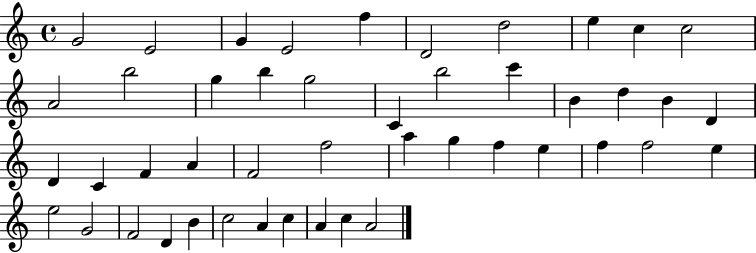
G4/h E4/h G4/q E4/h F5/q D4/h D5/h E5/q C5/q C5/h A4/h B5/h G5/q B5/q G5/h C4/q B5/h C6/q B4/q D5/q B4/q D4/q D4/q C4/q F4/q A4/q F4/h F5/h A5/q G5/q F5/q E5/q F5/q F5/h E5/q E5/h G4/h F4/h D4/q B4/q C5/h A4/q C5/q A4/q C5/q A4/h